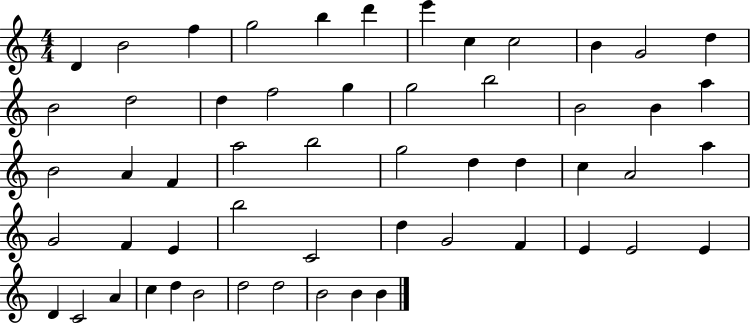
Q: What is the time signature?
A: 4/4